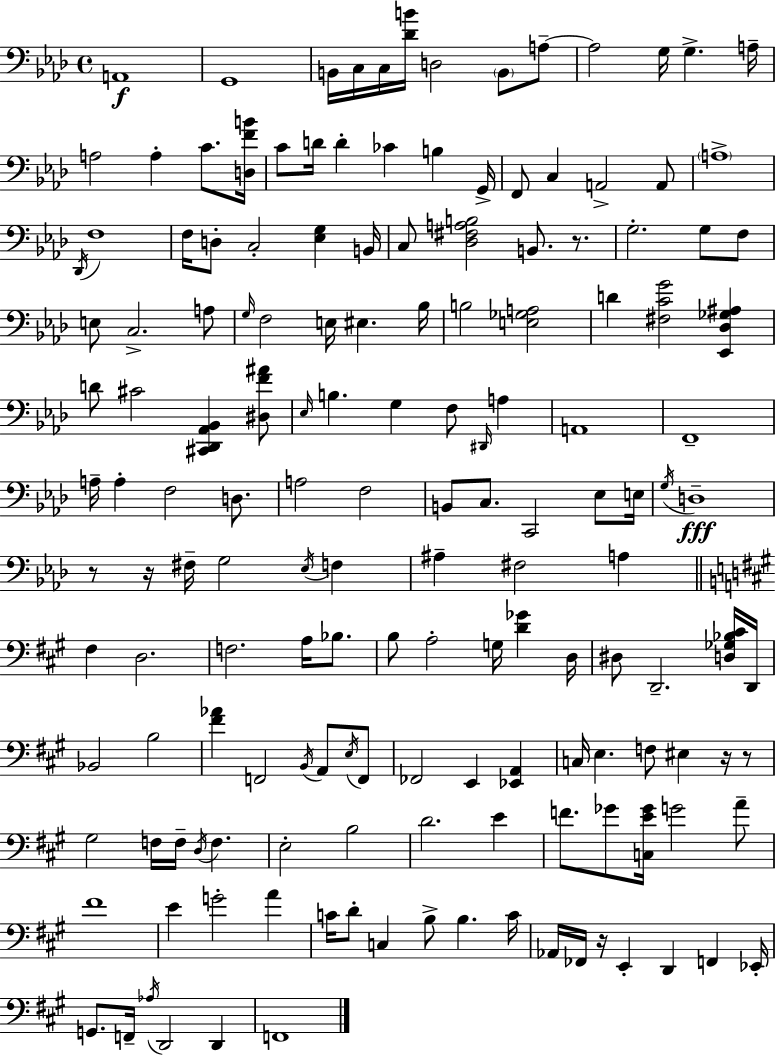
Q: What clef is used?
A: bass